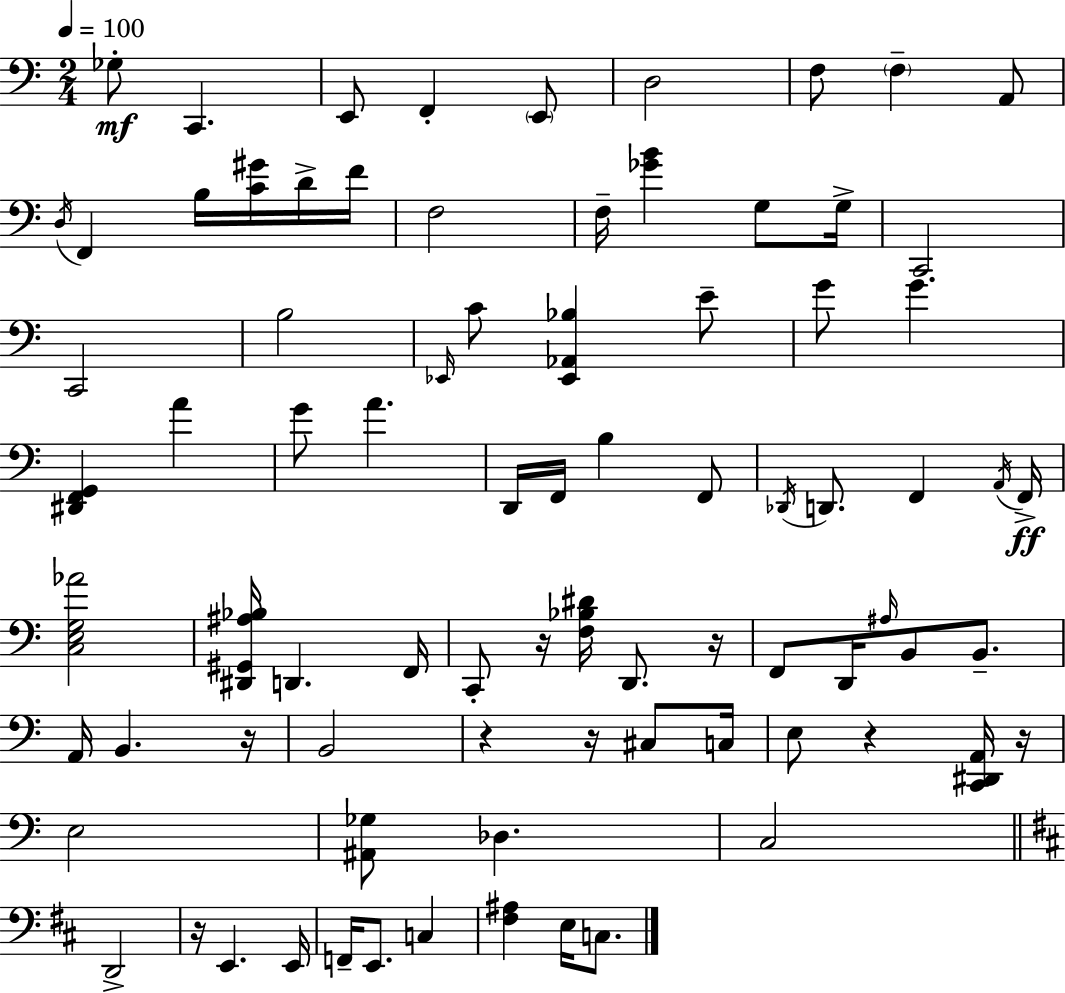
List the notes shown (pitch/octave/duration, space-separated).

Gb3/e C2/q. E2/e F2/q E2/e D3/h F3/e F3/q A2/e {D3/s} F2/q B3/s [C4,G#4]/s D4/s F4/s F3/h F3/s [Gb4,B4]/q G3/e G3/s C2/h C2/h B3/h {Eb2/s} C4/e [Eb2,Ab2,Bb3]/q E4/e G4/e G4/q. [D#2,F2,G2]/q A4/q G4/e A4/q. D2/s F2/s B3/q F2/e {Db2/s} D2/e. F2/q {A2/s} F2/s [C3,E3,G3,Ab4]/h [D#2,G#2,A#3,Bb3]/s D2/q. F2/s C2/e R/s [F3,Bb3,D#4]/s D2/e. R/s F2/e D2/s {A#3/s} B2/e B2/e. A2/s B2/q. R/s B2/h R/q R/s C#3/e C3/s E3/e R/q [C2,D#2,A2]/s R/s E3/h [A#2,Gb3]/e Db3/q. C3/h D2/h R/s E2/q. E2/s F2/s E2/e. C3/q [F#3,A#3]/q E3/s C3/e.